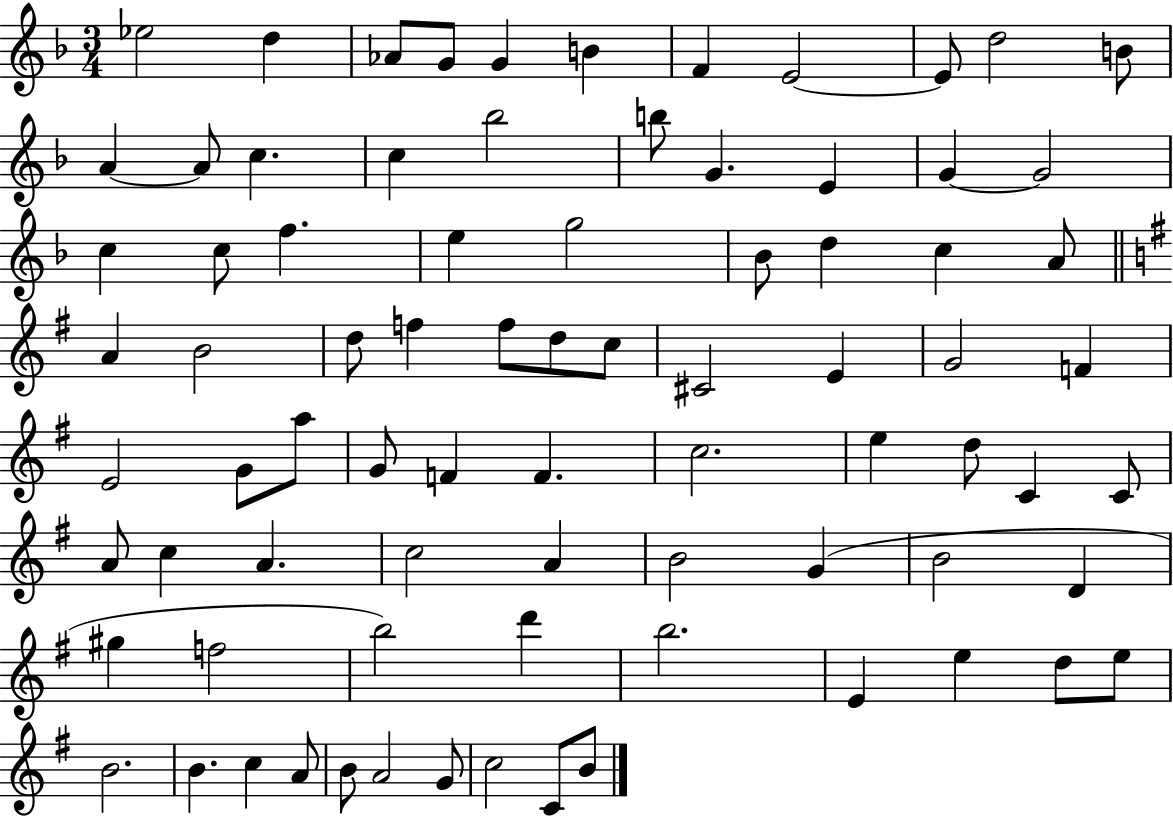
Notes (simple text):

Eb5/h D5/q Ab4/e G4/e G4/q B4/q F4/q E4/h E4/e D5/h B4/e A4/q A4/e C5/q. C5/q Bb5/h B5/e G4/q. E4/q G4/q G4/h C5/q C5/e F5/q. E5/q G5/h Bb4/e D5/q C5/q A4/e A4/q B4/h D5/e F5/q F5/e D5/e C5/e C#4/h E4/q G4/h F4/q E4/h G4/e A5/e G4/e F4/q F4/q. C5/h. E5/q D5/e C4/q C4/e A4/e C5/q A4/q. C5/h A4/q B4/h G4/q B4/h D4/q G#5/q F5/h B5/h D6/q B5/h. E4/q E5/q D5/e E5/e B4/h. B4/q. C5/q A4/e B4/e A4/h G4/e C5/h C4/e B4/e